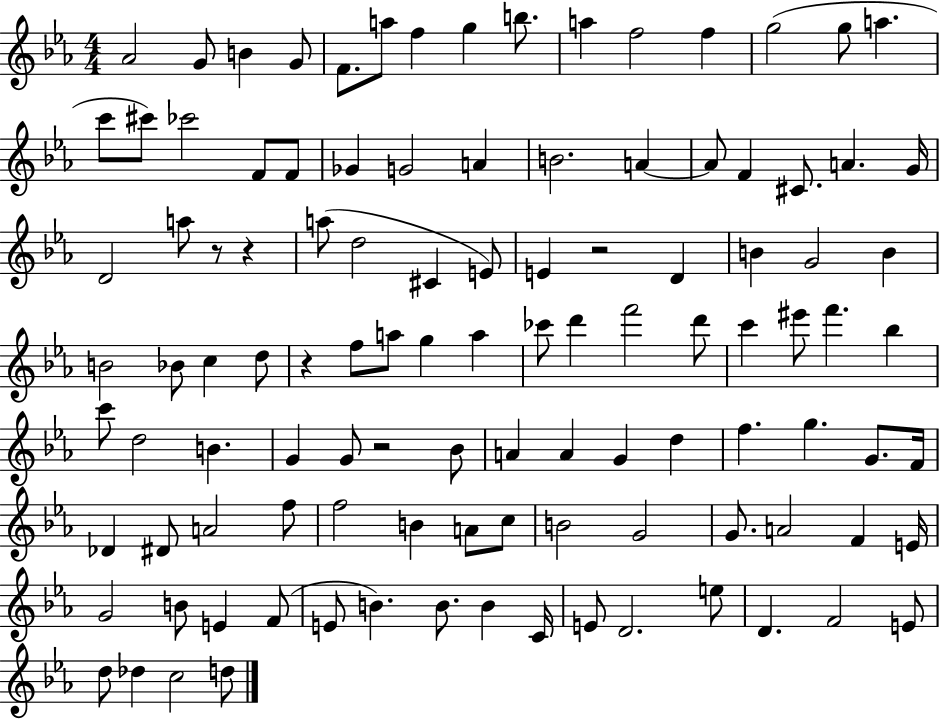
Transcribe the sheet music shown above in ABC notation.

X:1
T:
M:4/4
L:1/8
K:Eb
A4 G =B2 G | F3/2 =a f2 g2 =b3/2 | =a2 f4 f2 | (g4 g =a3 |
c' ^c') _c'4 F F | _G2 =G4 =A2 | =B6 =A2- | =A F2 ^C3/2 =A3 G/2 |
D4 =a z z2 | (=a d4 ^C2 =E) | =E2 z4 D2 | =B2 G4 =B2 |
=B4 _B c2 d | z2 f =a g2 =a2 | _c' d'2 f'4 d' | c'2 ^e' f'3 b2 |
c' d4 =B3 | G2 G z4 B | =A2 =A2 G2 d2 | f3 g3 G3/2 F/2 |
_D2 ^D =A4 f | f4 =B2 =A c | =B4 G4 | G3/2 =A4 F2 =E/2 |
G4 =B =E2 (F | =E =B3) =B3/2 =B2 C/2 | =E D6 =e | D3 F4 =E |
d _d2 c4 =d |]